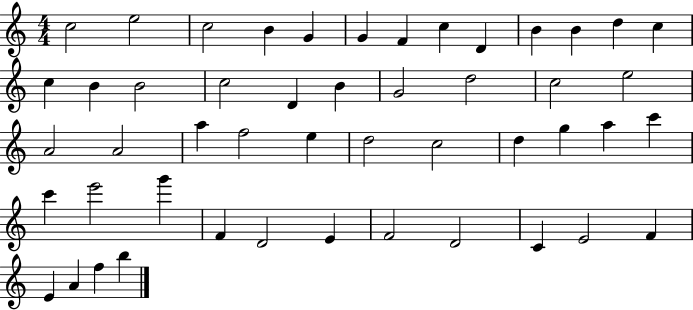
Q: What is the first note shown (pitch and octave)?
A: C5